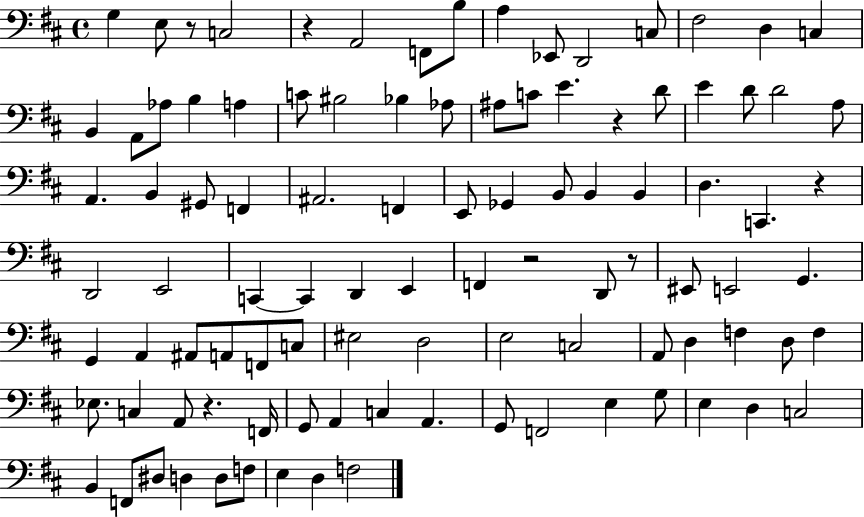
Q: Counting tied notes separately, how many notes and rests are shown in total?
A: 100